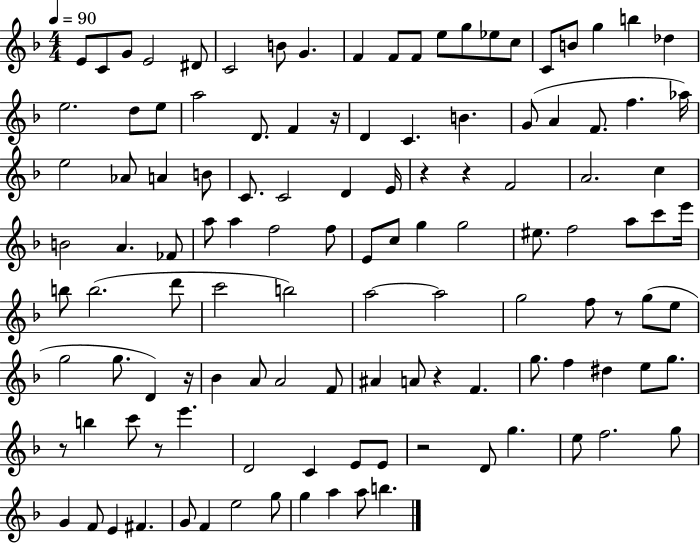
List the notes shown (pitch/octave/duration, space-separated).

E4/e C4/e G4/e E4/h D#4/e C4/h B4/e G4/q. F4/q F4/e F4/e E5/e G5/e Eb5/e C5/e C4/e B4/e G5/q B5/q Db5/q E5/h. D5/e E5/e A5/h D4/e. F4/q R/s D4/q C4/q. B4/q. G4/e A4/q F4/e. F5/q. Ab5/s E5/h Ab4/e A4/q B4/e C4/e. C4/h D4/q E4/s R/q R/q F4/h A4/h. C5/q B4/h A4/q. Fb4/e A5/e A5/q F5/h F5/e E4/e C5/e G5/q G5/h E#5/e. F5/h A5/e C6/e E6/s B5/e B5/h. D6/e C6/h B5/h A5/h A5/h G5/h F5/e R/e G5/e E5/e G5/h G5/e. D4/q R/s Bb4/q A4/e A4/h F4/e A#4/q A4/e R/q F4/q. G5/e. F5/q D#5/q E5/e G5/e. R/e B5/q C6/e R/e E6/q. D4/h C4/q E4/e E4/e R/h D4/e G5/q. E5/e F5/h. G5/e G4/q F4/e E4/q F#4/q. G4/e F4/q E5/h G5/e G5/q A5/q A5/e B5/q.